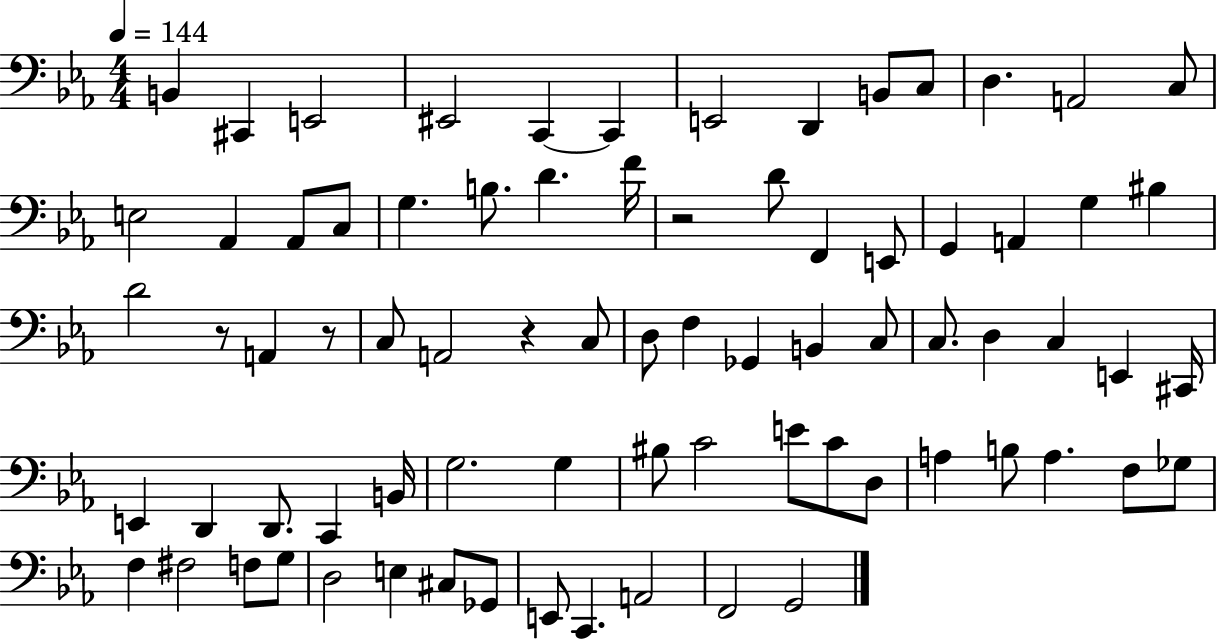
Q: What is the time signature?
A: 4/4